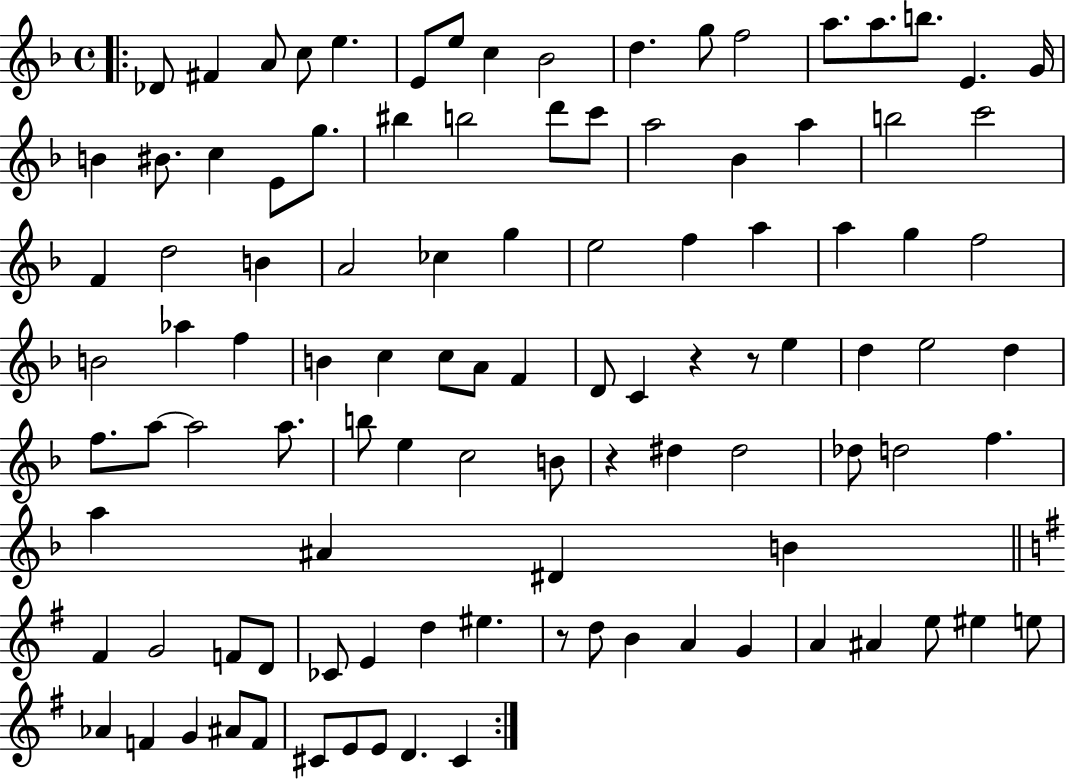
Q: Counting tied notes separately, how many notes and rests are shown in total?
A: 105